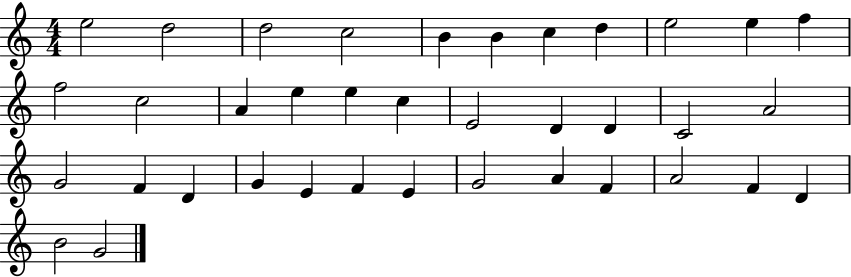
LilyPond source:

{
  \clef treble
  \numericTimeSignature
  \time 4/4
  \key c \major
  e''2 d''2 | d''2 c''2 | b'4 b'4 c''4 d''4 | e''2 e''4 f''4 | \break f''2 c''2 | a'4 e''4 e''4 c''4 | e'2 d'4 d'4 | c'2 a'2 | \break g'2 f'4 d'4 | g'4 e'4 f'4 e'4 | g'2 a'4 f'4 | a'2 f'4 d'4 | \break b'2 g'2 | \bar "|."
}